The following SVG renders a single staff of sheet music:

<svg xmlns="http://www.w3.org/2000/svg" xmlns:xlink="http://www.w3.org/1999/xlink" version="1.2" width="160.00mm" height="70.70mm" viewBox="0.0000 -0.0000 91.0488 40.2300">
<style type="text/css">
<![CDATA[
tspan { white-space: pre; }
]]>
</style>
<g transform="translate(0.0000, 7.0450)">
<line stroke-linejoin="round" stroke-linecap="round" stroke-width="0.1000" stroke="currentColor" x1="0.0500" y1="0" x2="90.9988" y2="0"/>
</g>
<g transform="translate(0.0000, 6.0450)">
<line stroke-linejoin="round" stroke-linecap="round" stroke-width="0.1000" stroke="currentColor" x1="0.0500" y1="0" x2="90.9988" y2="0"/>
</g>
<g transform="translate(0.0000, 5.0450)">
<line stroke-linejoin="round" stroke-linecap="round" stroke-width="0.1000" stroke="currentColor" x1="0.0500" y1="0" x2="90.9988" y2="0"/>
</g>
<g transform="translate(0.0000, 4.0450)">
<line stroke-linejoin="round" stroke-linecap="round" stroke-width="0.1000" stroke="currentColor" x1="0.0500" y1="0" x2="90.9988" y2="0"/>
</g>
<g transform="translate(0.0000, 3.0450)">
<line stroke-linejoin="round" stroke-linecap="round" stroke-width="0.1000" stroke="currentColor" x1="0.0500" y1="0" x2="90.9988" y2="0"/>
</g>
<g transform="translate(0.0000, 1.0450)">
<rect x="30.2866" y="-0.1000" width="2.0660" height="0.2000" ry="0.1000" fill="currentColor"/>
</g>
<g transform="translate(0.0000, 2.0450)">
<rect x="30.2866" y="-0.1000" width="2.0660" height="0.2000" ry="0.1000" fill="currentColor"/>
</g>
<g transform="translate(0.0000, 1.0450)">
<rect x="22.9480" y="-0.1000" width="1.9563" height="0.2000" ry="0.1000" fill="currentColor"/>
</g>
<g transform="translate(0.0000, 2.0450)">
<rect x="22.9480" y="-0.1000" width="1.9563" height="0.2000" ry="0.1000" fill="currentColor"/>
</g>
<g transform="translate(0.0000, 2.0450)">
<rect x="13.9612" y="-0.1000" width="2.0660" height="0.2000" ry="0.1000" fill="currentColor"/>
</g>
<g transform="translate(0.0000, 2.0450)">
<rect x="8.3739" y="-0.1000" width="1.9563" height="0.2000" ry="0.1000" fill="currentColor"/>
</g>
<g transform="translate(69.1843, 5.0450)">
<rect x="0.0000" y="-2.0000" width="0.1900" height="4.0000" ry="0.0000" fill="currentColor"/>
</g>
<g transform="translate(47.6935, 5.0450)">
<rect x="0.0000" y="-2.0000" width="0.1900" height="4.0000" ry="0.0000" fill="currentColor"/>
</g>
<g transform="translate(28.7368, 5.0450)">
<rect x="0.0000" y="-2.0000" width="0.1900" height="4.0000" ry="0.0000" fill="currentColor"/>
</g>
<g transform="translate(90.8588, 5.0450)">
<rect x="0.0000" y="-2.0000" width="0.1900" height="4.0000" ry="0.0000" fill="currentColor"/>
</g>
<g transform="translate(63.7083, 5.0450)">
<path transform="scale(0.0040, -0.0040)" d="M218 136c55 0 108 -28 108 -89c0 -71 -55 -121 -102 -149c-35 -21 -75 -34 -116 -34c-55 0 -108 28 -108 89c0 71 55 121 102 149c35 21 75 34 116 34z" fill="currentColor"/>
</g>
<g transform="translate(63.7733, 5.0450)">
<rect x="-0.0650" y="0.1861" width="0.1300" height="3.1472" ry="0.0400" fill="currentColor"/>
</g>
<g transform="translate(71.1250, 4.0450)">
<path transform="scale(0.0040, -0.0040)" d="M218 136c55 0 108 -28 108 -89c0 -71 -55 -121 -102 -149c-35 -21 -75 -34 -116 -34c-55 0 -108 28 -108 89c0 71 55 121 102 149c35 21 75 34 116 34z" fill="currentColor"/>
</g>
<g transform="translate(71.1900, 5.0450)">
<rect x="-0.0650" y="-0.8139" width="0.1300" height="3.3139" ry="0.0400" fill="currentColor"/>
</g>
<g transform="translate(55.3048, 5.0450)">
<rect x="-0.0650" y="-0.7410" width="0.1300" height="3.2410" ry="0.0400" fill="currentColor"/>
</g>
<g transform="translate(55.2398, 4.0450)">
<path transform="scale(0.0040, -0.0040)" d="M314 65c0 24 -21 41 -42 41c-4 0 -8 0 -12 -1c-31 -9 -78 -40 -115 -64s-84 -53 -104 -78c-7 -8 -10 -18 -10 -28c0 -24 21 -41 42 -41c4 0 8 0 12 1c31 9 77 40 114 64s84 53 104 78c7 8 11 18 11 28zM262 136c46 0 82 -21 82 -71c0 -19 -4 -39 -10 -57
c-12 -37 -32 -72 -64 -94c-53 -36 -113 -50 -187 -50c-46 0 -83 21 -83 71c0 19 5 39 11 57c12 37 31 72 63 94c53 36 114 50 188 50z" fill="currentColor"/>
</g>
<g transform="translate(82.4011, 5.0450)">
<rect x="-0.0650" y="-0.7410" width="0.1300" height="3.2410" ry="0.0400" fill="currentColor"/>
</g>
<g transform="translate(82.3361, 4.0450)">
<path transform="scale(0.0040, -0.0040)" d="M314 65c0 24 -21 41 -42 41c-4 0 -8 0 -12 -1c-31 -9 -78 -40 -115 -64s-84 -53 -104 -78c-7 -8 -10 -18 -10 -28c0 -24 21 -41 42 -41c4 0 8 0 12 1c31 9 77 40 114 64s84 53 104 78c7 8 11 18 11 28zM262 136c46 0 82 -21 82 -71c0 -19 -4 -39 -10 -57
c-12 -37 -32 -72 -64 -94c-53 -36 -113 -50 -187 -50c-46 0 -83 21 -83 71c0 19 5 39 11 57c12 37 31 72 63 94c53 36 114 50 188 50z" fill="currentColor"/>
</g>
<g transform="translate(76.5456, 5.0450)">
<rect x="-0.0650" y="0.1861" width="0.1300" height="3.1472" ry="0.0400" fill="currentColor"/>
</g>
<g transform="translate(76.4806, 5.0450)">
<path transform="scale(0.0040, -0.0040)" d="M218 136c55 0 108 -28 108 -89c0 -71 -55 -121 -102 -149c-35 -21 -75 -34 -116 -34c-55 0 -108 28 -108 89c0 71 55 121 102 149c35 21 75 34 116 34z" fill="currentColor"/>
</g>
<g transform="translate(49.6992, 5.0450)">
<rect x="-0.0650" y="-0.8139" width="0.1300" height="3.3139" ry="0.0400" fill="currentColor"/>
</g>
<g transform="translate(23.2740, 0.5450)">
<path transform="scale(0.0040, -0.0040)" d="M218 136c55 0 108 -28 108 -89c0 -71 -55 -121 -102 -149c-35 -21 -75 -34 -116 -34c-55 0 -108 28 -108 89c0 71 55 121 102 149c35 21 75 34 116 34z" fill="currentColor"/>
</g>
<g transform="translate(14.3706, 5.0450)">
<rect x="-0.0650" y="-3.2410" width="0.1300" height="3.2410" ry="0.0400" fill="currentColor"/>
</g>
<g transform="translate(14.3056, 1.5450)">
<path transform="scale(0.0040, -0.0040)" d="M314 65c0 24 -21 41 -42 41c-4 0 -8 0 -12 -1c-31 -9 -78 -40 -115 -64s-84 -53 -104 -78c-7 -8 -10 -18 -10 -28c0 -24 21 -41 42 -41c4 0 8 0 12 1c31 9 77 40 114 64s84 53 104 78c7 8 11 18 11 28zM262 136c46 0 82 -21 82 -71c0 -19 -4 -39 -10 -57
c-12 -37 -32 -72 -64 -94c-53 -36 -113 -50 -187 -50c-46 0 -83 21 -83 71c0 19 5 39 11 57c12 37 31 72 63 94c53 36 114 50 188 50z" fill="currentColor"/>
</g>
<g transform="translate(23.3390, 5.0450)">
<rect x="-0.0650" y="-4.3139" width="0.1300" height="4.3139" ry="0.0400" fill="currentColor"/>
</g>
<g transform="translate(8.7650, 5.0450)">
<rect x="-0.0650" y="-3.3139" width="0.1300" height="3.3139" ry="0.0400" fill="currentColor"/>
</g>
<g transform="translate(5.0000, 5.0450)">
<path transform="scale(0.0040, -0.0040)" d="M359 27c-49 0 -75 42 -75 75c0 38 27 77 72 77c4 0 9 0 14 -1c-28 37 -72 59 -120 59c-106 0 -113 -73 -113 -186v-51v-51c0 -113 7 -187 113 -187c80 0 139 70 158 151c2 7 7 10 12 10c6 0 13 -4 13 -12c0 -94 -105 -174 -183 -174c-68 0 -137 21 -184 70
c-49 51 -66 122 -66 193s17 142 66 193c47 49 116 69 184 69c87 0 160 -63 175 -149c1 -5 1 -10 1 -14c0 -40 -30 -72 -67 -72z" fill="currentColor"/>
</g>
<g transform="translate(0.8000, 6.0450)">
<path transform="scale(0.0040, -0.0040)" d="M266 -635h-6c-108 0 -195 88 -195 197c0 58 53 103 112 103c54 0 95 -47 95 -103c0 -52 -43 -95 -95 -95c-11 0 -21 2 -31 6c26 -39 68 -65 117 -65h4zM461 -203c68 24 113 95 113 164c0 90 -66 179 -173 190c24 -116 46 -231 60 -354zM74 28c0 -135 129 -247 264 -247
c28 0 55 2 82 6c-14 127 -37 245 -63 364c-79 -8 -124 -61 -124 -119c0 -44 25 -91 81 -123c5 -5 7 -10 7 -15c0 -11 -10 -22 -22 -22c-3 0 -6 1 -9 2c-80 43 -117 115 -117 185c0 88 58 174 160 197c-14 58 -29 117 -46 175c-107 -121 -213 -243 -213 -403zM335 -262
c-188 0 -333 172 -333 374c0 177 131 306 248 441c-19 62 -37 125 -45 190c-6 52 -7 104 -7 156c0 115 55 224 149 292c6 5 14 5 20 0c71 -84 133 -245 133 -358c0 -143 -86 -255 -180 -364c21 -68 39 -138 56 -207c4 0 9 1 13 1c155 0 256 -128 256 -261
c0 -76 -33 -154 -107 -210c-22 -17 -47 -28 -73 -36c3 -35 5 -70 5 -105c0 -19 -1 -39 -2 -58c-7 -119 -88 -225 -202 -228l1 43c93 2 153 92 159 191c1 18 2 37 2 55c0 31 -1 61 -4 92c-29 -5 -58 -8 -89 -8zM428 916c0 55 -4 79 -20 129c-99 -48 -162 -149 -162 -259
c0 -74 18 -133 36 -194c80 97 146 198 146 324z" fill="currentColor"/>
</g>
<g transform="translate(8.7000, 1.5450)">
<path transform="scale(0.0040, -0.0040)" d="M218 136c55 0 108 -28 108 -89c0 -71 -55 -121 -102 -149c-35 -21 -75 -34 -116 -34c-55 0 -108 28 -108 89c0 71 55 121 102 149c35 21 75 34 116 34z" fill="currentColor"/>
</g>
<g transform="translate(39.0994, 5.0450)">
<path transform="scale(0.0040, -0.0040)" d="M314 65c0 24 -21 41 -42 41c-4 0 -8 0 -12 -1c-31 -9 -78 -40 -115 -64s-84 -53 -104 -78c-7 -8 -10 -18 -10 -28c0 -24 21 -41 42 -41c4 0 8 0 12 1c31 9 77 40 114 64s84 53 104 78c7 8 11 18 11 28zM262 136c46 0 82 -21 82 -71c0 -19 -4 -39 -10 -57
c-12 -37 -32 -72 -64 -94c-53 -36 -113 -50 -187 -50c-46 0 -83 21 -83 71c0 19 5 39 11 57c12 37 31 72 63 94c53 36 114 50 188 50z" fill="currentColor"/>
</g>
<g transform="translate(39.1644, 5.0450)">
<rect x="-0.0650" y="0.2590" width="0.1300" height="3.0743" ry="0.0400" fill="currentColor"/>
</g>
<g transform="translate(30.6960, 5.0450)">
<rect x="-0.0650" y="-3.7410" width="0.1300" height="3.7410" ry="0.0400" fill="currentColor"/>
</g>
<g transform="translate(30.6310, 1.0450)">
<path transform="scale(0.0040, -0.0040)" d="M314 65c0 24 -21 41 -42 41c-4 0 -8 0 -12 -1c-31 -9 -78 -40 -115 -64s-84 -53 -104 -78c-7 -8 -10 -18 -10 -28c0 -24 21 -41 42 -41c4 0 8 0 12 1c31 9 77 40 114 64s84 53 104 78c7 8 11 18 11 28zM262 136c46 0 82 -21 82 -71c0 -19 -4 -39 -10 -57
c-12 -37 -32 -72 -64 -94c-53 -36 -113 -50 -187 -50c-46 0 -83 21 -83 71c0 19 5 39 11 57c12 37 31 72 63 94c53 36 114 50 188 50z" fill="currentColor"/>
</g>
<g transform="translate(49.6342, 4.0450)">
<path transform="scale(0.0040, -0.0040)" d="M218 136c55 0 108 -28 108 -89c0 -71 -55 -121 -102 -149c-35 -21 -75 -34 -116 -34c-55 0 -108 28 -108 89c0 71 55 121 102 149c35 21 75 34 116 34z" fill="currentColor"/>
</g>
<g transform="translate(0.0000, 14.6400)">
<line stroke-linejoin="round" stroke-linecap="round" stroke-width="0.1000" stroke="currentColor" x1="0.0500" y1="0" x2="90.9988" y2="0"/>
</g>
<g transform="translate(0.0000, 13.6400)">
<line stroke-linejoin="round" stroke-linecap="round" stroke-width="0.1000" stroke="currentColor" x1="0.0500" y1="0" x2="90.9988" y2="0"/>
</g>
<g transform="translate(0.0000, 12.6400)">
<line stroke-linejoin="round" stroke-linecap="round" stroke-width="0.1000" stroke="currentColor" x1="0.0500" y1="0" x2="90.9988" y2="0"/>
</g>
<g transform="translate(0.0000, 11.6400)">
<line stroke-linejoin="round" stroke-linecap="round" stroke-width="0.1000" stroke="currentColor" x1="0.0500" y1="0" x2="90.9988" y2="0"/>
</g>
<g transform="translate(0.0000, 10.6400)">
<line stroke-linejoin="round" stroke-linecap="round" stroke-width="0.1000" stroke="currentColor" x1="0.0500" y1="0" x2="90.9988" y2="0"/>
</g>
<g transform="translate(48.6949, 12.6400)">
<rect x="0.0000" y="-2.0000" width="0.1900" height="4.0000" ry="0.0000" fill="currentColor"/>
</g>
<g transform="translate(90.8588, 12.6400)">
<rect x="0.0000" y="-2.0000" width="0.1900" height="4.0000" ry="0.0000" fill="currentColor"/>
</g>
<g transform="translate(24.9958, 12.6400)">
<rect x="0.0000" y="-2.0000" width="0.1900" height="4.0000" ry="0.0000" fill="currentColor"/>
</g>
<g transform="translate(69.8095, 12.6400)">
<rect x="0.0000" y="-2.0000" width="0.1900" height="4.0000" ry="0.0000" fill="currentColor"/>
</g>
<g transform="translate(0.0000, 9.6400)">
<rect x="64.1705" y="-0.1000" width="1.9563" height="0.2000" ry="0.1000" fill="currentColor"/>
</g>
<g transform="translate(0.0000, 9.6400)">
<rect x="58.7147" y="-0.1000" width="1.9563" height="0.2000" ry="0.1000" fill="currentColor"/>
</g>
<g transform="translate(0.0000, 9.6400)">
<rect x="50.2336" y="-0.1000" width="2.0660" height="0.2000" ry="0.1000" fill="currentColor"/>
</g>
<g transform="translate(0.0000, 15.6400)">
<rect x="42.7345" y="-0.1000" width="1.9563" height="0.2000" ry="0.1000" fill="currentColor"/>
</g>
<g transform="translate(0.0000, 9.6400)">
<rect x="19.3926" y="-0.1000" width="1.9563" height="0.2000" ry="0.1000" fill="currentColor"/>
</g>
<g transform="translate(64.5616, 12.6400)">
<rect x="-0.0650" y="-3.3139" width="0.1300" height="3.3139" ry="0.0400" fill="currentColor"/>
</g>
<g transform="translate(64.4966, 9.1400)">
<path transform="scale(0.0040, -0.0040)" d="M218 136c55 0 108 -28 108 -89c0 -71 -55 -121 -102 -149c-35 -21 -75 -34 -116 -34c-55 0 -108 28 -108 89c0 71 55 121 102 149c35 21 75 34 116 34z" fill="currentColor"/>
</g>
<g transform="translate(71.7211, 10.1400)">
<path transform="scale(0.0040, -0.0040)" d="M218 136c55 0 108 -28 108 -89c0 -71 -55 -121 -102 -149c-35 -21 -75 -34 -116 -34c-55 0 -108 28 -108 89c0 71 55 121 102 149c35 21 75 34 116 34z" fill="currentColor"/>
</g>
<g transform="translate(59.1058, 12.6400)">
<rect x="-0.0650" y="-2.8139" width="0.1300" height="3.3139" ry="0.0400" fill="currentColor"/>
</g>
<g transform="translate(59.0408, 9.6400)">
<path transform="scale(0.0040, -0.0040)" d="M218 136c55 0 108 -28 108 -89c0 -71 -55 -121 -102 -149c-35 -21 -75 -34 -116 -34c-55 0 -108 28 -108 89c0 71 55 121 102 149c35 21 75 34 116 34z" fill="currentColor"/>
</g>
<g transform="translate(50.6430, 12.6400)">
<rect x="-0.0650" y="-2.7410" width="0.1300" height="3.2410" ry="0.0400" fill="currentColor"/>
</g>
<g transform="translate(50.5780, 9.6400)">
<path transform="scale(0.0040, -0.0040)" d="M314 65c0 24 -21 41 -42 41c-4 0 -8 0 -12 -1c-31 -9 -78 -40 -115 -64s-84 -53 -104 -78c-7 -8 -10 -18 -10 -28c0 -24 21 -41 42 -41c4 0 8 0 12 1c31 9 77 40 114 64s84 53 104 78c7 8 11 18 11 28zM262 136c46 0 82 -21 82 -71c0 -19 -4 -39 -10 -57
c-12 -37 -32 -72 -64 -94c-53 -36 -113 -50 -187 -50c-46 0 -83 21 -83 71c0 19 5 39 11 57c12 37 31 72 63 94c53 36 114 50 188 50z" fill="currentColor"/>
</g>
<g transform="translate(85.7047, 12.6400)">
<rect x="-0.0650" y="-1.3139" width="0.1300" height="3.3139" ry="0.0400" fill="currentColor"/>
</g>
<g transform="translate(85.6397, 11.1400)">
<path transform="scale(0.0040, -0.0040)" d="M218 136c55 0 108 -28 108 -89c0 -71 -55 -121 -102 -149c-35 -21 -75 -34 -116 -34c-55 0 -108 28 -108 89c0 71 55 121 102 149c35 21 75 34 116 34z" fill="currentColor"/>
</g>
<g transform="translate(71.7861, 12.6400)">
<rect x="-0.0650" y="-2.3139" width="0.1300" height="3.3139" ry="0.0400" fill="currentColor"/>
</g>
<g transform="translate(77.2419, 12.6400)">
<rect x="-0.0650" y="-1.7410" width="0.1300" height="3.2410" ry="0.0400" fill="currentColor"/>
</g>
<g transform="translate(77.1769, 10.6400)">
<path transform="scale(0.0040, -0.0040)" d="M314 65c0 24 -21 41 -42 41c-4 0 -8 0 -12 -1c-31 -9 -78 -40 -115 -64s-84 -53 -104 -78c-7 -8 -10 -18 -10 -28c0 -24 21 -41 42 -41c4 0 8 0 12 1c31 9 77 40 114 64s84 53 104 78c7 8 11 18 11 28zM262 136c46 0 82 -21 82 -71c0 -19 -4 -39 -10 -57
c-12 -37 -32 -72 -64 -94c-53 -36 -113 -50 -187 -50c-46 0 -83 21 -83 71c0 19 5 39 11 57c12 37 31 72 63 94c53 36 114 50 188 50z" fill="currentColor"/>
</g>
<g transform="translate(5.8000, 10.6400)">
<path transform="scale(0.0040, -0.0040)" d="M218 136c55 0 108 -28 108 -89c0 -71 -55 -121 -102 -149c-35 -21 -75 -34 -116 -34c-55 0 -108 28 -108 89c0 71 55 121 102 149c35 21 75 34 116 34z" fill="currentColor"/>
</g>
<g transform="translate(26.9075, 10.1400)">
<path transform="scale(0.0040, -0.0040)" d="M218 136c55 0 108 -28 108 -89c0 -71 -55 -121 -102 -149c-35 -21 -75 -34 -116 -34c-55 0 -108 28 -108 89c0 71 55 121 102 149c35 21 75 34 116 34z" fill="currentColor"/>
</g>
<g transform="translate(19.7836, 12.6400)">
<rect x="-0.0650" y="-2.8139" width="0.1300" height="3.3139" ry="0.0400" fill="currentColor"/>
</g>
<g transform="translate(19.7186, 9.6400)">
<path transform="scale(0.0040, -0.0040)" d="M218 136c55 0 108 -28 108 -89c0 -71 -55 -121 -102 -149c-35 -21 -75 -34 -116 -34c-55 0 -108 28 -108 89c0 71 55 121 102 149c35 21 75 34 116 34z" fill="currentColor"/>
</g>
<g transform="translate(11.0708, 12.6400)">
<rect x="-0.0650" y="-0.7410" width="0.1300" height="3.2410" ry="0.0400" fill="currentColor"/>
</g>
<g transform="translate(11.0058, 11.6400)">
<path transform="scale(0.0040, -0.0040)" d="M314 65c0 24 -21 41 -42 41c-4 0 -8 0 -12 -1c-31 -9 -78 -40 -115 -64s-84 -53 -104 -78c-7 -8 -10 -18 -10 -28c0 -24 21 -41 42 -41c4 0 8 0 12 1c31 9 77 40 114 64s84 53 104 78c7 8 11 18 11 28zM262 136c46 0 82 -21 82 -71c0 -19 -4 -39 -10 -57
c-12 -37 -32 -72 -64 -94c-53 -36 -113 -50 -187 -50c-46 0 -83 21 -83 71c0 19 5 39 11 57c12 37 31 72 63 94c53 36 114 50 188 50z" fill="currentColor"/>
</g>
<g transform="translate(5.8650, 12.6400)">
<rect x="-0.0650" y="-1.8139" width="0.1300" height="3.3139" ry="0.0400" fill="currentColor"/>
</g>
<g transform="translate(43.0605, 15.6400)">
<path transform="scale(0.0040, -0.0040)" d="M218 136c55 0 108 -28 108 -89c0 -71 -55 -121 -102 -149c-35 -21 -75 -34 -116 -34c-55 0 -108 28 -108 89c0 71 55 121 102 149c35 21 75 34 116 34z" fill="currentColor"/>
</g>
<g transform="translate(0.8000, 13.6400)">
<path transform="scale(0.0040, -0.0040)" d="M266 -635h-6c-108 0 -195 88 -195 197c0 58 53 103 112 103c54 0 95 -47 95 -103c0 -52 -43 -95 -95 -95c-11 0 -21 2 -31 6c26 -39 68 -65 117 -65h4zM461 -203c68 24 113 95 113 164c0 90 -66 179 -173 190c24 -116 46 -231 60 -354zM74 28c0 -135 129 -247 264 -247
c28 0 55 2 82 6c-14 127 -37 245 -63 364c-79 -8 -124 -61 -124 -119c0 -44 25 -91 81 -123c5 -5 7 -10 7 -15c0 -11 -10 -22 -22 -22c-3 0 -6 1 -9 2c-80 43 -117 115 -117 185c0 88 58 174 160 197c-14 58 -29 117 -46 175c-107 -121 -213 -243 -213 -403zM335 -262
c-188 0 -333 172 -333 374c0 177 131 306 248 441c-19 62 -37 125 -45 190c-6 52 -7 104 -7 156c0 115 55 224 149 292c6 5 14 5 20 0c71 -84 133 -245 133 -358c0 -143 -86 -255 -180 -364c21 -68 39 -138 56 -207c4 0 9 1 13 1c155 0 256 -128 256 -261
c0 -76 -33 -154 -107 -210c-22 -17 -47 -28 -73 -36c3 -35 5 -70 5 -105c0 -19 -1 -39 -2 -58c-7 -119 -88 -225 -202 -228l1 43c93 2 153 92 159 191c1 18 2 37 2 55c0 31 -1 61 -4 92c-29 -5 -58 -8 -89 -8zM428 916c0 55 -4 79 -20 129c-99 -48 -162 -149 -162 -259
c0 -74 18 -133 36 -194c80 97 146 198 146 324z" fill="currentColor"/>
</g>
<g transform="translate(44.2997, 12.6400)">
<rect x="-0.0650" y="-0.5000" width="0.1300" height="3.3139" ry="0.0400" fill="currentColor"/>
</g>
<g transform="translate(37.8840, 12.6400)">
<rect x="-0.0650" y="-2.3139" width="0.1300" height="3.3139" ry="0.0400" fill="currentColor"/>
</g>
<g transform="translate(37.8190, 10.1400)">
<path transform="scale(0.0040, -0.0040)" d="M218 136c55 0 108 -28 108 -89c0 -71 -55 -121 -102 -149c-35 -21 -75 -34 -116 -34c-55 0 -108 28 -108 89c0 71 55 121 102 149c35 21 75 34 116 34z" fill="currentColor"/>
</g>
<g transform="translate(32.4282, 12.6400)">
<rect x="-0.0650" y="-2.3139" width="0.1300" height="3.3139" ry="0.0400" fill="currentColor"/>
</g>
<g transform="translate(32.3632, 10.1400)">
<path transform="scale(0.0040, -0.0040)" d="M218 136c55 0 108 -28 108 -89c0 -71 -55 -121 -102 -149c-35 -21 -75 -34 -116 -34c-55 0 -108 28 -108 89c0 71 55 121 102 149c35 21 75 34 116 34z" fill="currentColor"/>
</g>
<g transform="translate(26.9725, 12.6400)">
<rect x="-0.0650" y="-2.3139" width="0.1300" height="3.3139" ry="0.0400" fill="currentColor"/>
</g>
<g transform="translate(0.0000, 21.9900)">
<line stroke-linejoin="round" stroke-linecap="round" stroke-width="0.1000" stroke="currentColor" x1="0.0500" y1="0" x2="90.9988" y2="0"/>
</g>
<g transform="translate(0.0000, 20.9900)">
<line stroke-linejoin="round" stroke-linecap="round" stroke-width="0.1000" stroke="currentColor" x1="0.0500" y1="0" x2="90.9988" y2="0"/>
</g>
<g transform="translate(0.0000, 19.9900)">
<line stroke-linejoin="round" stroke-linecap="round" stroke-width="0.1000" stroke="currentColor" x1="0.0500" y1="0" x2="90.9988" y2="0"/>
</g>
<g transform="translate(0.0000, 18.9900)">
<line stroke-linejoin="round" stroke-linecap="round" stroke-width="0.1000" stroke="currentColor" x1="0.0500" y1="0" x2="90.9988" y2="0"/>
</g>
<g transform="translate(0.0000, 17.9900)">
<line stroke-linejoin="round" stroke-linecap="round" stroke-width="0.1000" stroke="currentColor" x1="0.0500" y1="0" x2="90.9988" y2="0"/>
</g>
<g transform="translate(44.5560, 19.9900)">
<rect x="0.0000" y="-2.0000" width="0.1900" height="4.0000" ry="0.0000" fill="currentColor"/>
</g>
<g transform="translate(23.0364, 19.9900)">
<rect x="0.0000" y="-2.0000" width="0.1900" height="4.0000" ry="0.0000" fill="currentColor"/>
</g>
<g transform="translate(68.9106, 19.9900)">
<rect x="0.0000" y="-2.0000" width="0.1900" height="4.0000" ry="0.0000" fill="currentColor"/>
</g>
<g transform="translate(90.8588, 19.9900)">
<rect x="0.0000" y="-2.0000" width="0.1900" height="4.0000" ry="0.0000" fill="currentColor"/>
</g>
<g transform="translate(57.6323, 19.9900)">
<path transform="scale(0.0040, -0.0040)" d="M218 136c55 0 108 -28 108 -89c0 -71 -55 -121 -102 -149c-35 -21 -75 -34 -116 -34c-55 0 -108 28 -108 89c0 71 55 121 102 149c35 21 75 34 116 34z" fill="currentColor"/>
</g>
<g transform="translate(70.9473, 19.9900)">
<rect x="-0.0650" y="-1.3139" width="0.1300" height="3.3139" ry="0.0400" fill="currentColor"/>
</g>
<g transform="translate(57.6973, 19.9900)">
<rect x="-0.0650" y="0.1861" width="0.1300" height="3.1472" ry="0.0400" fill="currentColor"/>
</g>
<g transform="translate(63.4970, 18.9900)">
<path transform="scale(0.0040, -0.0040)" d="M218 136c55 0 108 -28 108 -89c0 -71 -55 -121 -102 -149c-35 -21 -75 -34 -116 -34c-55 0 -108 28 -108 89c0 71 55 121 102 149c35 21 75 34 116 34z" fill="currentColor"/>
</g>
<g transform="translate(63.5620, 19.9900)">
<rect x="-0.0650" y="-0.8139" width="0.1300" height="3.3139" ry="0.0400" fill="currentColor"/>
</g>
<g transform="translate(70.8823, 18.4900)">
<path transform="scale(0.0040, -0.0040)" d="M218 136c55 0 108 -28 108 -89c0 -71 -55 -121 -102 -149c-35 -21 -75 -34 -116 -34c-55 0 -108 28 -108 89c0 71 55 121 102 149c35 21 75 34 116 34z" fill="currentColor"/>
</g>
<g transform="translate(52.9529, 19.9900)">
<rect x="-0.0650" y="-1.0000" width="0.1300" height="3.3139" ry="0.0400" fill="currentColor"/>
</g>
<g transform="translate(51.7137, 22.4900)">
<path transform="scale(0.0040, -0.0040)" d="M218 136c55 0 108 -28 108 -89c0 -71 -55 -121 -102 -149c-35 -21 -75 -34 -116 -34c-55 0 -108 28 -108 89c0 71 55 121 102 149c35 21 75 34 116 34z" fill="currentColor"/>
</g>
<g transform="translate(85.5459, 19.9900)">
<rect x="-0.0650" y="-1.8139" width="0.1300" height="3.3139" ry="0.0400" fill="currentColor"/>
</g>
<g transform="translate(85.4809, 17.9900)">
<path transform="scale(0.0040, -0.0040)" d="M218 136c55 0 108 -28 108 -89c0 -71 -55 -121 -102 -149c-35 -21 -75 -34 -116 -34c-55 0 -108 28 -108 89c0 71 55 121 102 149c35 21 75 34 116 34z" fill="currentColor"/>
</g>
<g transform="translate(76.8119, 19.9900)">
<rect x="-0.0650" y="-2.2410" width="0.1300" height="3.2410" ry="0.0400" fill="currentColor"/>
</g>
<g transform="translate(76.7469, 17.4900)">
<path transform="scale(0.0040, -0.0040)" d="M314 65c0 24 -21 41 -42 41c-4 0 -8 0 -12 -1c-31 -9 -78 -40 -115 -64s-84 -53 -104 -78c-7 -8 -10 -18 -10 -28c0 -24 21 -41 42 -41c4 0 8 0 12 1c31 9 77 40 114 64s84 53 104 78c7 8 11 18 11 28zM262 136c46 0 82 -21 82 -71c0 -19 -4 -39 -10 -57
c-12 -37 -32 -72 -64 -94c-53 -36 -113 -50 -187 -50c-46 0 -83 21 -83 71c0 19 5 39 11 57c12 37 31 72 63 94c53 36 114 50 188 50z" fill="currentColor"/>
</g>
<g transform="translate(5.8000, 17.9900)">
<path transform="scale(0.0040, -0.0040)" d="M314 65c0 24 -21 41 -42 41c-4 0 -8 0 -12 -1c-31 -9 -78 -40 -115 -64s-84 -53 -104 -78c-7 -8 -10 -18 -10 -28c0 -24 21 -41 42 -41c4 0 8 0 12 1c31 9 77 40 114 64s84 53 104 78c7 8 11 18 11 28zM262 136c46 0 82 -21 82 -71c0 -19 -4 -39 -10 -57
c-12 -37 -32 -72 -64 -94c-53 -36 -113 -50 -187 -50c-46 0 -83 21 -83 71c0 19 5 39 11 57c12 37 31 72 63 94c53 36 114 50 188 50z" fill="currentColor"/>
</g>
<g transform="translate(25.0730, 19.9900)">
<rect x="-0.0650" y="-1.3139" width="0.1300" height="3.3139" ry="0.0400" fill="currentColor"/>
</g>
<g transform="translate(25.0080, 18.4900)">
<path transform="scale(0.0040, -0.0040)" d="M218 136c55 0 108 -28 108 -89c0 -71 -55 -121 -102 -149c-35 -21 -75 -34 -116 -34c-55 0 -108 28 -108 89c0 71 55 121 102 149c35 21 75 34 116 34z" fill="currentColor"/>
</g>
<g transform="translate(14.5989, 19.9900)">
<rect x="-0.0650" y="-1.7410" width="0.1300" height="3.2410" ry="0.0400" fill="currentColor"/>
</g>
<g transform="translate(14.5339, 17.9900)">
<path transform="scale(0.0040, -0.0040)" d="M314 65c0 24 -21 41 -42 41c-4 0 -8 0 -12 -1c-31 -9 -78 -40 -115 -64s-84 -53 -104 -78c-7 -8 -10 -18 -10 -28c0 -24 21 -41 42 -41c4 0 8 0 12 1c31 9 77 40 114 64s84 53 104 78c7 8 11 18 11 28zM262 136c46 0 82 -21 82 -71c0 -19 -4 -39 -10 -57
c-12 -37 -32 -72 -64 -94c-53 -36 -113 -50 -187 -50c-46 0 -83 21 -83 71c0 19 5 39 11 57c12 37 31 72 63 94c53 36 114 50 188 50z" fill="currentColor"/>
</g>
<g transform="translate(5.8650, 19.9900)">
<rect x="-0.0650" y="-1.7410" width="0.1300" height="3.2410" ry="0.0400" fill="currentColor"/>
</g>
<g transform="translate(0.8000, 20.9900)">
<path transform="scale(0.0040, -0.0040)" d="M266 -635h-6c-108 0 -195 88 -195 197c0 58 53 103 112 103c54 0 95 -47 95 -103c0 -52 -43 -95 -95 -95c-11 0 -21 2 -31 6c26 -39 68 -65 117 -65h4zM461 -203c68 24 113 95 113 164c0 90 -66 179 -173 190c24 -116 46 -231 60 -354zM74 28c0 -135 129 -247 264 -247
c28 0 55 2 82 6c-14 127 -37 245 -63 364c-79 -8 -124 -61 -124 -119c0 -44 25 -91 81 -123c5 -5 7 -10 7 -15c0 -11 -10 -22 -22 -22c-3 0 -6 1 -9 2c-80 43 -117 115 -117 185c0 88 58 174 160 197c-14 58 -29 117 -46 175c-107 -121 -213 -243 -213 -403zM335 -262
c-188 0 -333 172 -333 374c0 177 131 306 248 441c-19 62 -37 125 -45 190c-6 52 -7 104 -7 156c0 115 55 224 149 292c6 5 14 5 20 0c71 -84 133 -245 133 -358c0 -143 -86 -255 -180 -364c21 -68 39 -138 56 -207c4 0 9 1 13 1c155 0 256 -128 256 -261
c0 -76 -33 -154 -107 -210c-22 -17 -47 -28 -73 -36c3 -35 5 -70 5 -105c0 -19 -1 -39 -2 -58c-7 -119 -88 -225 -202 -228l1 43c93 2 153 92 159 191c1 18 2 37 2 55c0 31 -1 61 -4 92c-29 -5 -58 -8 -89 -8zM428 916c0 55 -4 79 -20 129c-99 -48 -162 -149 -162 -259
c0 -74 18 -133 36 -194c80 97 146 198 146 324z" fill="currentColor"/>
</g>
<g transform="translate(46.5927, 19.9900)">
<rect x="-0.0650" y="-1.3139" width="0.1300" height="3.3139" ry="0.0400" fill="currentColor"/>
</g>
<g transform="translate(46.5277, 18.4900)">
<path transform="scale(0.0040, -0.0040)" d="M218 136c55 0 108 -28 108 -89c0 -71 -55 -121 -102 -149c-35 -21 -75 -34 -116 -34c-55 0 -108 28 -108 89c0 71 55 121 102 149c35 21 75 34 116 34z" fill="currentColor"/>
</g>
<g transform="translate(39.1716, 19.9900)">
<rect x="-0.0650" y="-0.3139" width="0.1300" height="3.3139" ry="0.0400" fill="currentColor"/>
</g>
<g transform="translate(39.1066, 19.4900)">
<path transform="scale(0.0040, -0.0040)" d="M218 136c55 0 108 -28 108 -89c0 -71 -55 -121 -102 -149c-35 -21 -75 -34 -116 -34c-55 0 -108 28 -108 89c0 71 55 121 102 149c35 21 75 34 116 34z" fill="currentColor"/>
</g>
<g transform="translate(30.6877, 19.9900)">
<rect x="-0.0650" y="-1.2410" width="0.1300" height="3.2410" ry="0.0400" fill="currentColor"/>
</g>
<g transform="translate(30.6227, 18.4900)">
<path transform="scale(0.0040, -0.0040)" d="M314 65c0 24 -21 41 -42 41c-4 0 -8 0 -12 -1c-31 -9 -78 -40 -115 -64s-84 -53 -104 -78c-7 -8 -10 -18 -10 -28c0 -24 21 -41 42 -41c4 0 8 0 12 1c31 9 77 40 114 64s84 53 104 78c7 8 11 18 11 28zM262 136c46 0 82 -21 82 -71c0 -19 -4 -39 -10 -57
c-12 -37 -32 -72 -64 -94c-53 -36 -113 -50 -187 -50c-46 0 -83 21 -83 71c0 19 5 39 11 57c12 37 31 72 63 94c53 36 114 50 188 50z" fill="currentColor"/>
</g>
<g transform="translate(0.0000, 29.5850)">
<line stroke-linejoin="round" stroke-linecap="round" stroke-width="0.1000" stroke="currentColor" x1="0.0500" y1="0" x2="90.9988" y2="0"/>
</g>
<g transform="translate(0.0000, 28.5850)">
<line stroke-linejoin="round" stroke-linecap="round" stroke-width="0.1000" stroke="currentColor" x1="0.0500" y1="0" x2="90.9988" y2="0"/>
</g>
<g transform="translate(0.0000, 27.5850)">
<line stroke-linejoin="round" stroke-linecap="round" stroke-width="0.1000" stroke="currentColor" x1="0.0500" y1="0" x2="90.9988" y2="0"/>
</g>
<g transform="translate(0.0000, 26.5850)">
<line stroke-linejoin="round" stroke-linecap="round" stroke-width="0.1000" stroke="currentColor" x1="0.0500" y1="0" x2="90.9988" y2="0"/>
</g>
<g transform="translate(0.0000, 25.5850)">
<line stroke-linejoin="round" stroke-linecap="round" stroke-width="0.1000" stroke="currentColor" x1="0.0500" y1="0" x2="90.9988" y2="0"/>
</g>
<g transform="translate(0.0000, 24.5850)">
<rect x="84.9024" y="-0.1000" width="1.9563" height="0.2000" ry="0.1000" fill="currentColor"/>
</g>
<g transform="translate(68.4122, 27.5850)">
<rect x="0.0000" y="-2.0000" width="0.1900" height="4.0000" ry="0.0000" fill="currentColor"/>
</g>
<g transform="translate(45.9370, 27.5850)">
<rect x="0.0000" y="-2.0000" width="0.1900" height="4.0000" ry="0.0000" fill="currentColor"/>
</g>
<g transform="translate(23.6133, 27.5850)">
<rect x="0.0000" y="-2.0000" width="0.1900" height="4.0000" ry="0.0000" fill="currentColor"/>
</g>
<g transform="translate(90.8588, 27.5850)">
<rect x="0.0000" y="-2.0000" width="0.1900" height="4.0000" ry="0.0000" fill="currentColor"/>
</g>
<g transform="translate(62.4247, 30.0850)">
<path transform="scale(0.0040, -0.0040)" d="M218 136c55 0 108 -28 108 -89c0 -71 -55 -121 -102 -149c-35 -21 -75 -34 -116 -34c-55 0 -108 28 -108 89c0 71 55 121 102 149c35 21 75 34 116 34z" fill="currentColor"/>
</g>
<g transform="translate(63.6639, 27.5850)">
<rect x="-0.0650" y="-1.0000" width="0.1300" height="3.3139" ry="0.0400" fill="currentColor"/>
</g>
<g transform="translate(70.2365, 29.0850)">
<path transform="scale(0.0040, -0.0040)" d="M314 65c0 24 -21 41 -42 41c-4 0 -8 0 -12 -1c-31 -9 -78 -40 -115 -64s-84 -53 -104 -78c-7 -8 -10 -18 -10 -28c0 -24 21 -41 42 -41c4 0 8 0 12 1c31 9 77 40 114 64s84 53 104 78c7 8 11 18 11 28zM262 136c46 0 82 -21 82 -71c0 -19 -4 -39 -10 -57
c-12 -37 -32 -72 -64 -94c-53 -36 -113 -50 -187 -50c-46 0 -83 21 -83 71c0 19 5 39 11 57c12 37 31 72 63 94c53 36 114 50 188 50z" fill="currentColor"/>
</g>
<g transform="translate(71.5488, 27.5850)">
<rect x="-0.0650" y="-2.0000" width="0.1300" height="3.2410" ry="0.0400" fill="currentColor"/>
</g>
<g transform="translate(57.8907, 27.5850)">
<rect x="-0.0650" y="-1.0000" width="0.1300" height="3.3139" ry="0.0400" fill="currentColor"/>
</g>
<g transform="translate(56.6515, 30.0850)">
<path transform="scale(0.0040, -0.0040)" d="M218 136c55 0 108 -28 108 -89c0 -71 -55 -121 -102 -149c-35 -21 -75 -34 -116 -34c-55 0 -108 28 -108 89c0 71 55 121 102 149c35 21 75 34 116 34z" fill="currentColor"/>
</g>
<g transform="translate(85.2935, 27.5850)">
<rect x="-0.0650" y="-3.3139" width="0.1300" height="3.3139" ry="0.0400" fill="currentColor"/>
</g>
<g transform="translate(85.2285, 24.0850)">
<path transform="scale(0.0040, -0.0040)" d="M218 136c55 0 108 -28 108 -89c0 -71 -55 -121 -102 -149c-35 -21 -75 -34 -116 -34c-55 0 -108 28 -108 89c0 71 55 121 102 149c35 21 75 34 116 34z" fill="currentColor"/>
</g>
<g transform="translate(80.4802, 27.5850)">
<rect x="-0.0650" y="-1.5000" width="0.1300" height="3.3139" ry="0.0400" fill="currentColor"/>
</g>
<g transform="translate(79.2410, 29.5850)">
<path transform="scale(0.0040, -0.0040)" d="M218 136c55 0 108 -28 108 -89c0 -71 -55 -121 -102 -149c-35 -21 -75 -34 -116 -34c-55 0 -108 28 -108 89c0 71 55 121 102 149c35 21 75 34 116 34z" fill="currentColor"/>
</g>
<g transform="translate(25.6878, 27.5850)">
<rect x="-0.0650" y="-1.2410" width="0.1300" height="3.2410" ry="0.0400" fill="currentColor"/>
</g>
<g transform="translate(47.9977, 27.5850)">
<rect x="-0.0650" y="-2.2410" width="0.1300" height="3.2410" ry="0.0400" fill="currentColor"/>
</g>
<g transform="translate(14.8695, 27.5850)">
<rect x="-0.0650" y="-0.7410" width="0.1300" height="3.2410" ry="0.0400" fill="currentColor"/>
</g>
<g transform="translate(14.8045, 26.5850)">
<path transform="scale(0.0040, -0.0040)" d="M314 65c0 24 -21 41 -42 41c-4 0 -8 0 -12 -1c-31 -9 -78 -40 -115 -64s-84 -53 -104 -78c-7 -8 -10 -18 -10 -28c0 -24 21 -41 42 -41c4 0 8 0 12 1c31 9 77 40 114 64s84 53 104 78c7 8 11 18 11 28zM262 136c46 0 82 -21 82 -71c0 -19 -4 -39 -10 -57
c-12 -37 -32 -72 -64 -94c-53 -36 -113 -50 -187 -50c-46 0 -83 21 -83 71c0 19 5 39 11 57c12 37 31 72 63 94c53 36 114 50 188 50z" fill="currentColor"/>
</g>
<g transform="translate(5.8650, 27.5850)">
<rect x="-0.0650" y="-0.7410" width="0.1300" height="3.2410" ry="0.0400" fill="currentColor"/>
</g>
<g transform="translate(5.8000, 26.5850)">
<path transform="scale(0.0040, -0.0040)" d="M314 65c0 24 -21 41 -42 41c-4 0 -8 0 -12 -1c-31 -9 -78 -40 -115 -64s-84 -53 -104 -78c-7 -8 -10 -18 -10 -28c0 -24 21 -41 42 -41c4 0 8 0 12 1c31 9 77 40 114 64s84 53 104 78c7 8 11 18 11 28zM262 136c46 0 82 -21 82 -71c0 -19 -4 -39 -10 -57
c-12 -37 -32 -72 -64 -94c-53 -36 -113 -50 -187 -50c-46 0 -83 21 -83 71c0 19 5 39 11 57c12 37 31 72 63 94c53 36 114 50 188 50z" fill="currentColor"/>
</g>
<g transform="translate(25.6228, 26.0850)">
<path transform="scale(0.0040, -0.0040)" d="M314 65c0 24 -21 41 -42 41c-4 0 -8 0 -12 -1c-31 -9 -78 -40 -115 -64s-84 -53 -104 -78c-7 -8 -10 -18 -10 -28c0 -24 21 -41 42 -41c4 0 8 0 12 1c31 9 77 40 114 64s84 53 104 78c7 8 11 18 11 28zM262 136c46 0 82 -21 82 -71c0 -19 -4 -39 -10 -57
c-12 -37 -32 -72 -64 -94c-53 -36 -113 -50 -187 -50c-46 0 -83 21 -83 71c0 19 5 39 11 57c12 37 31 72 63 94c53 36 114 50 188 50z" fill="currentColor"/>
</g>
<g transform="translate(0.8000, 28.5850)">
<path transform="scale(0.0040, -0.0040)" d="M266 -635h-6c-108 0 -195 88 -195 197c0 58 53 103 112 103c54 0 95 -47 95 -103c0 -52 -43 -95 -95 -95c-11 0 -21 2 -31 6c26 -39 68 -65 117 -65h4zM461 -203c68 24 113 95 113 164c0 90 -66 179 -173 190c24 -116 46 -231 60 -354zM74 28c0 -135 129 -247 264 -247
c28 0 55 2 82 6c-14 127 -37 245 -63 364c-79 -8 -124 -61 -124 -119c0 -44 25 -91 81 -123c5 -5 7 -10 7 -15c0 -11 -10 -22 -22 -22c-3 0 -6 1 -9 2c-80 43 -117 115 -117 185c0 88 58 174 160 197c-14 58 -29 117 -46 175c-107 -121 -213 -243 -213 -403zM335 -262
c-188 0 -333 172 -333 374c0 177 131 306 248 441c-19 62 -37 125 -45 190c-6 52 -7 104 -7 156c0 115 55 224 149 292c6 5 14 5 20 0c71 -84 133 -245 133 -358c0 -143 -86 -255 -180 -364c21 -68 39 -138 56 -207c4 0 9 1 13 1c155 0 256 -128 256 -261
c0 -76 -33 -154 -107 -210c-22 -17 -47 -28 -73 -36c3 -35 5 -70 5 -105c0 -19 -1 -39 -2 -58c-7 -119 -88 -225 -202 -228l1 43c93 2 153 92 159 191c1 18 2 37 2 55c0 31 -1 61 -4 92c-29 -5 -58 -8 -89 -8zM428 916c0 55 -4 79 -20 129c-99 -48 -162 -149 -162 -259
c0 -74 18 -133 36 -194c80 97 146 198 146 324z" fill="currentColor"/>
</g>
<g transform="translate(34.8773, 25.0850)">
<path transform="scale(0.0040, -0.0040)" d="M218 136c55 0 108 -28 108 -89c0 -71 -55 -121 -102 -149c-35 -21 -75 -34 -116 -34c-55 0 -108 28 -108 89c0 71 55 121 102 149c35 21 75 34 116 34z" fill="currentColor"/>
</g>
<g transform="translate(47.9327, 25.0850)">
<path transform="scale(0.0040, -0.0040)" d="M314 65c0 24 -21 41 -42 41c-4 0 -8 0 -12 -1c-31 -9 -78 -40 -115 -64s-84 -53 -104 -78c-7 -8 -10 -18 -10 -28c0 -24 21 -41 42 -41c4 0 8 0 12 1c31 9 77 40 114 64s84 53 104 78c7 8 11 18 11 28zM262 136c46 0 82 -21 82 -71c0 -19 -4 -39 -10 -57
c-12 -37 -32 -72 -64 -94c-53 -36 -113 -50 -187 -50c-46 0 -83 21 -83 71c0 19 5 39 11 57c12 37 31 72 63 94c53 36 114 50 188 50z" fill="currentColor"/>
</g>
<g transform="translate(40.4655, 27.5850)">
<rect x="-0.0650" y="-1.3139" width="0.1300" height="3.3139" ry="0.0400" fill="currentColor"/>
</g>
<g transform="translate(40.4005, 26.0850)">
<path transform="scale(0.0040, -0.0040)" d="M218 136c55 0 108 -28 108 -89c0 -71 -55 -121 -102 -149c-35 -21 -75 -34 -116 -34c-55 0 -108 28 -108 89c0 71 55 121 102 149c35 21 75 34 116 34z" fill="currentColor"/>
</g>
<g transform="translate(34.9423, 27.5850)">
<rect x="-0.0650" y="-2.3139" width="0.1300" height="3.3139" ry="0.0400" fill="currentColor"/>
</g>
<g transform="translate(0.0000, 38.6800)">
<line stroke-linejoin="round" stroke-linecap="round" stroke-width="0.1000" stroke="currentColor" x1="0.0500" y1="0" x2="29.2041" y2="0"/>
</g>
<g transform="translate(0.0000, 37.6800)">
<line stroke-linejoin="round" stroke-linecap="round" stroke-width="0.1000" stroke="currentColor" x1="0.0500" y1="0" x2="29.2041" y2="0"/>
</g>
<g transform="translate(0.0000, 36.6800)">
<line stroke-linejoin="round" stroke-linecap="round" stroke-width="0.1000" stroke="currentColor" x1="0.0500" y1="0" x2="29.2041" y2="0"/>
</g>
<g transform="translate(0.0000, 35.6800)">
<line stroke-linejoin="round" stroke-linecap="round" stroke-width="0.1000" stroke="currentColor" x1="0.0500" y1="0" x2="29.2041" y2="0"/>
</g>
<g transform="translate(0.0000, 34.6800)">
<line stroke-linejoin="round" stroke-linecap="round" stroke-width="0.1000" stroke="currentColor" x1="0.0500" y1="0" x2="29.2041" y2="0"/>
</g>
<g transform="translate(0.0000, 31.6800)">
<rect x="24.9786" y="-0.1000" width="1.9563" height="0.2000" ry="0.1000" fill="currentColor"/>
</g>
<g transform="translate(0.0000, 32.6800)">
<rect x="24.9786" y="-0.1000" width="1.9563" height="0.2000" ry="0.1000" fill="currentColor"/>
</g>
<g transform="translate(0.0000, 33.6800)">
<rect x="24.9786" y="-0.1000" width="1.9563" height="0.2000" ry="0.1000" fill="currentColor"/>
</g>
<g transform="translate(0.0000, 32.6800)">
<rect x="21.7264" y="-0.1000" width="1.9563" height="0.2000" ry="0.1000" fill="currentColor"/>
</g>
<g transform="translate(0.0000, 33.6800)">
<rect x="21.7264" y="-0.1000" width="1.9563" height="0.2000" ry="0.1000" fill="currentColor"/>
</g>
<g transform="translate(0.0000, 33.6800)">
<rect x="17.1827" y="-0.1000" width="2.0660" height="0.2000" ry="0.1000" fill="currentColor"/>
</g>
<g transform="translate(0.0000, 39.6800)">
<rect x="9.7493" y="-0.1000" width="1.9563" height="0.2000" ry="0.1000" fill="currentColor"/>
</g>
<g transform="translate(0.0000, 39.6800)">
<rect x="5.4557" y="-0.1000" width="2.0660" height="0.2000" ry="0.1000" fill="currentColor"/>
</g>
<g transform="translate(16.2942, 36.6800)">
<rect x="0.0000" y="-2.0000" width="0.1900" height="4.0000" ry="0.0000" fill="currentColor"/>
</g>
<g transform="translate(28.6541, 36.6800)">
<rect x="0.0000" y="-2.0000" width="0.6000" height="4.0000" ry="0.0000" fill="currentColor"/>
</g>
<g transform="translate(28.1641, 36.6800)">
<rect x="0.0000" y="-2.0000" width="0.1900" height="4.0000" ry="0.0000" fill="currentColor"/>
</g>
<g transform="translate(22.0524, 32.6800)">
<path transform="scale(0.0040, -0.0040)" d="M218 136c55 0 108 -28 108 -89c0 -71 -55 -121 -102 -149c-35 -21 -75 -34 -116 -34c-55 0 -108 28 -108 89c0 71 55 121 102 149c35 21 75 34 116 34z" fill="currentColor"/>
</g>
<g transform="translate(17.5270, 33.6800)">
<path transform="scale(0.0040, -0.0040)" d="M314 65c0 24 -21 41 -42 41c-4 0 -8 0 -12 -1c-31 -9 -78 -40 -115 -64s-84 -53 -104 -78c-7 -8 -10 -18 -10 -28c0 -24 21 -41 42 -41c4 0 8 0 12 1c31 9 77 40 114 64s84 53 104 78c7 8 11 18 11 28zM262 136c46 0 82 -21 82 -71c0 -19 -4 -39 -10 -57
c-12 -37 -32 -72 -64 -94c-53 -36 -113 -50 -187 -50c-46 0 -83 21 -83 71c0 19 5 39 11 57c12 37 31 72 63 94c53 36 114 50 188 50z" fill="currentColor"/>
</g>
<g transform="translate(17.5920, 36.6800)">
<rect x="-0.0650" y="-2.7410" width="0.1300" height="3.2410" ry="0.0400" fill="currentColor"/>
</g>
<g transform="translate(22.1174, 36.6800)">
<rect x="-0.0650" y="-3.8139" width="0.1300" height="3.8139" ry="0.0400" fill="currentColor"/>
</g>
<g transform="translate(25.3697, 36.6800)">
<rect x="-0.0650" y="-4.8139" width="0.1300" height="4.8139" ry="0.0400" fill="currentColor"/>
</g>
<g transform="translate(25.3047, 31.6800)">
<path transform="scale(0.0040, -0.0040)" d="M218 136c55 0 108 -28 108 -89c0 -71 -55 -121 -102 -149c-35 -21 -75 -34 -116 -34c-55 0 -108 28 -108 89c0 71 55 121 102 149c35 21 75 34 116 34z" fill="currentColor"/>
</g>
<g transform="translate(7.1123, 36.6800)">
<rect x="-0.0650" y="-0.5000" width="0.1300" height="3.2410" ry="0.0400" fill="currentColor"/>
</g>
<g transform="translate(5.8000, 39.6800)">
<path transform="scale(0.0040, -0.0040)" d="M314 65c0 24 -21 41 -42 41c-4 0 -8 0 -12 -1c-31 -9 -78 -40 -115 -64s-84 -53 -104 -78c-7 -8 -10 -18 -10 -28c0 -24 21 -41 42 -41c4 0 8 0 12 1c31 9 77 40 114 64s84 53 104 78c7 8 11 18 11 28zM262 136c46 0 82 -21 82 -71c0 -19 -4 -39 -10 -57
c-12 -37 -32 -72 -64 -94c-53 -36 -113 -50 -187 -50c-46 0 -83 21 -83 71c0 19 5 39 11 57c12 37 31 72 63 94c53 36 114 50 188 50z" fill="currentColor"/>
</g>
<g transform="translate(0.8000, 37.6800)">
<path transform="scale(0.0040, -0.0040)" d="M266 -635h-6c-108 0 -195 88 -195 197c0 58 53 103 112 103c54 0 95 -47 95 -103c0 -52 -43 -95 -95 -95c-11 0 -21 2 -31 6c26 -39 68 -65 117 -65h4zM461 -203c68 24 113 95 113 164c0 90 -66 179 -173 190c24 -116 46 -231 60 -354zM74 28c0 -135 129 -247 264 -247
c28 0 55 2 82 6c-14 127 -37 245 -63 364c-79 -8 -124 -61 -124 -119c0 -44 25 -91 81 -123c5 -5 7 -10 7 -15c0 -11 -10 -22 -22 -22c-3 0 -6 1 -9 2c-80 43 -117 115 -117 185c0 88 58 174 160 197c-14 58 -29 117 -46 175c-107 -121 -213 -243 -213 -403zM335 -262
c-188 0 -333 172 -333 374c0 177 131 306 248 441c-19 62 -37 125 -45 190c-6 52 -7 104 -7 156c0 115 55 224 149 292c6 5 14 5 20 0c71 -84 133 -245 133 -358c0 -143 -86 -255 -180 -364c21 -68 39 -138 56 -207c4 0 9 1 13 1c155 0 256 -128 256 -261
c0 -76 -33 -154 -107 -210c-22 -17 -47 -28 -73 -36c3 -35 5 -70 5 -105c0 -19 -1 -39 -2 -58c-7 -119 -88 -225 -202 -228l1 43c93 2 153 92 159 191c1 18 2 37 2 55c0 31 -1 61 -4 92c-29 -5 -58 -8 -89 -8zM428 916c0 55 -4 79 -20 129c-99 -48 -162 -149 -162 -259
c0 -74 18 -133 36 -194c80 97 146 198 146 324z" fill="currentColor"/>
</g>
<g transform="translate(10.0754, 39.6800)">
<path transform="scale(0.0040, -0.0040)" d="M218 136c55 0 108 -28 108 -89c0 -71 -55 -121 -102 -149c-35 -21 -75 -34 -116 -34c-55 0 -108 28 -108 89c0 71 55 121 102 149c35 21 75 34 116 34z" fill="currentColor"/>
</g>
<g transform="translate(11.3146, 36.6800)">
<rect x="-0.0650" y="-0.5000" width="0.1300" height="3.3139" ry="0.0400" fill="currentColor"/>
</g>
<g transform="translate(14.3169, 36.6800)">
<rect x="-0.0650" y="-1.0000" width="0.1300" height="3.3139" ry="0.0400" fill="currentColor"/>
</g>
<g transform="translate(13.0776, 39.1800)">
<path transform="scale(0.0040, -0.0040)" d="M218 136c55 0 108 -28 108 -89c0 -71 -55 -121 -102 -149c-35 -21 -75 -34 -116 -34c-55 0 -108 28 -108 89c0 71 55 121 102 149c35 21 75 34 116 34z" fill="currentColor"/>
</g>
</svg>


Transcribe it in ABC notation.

X:1
T:
M:C
L:1/8
K:C
b2 b4 d'2 | c'4 B4 | d2 d4 B2 | d2 B2 d4 |
f2 d4 a2 | g2 g2 g2 C2 | a4 a2 b2 | g2 f4 e2 |
f4 f4 | e2 e4 c2 | e2 D2 B2 d2 | e2 g4 f2 |
d4 d4 | e4 g2 e2 | g4 D2 D2 | F4 E2 b2 |
C4 C2 D2 | a4 c'2 e'2 |]